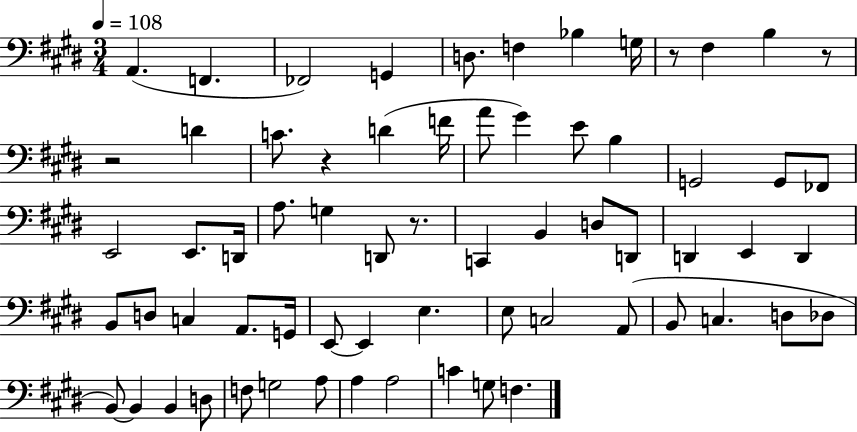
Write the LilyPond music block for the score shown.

{
  \clef bass
  \numericTimeSignature
  \time 3/4
  \key e \major
  \tempo 4 = 108
  a,4.( f,4. | fes,2) g,4 | d8. f4 bes4 g16 | r8 fis4 b4 r8 | \break r2 d'4 | c'8. r4 d'4( f'16 | a'8 gis'4) e'8 b4 | g,2 g,8 fes,8 | \break e,2 e,8. d,16 | a8. g4 d,8 r8. | c,4 b,4 d8 d,8 | d,4 e,4 d,4 | \break b,8 d8 c4 a,8. g,16 | e,8~ e,4 e4. | e8 c2 a,8( | b,8 c4. d8 des8 | \break b,8~) b,4 b,4 d8 | f8 g2 a8 | a4 a2 | c'4 g8 f4. | \break \bar "|."
}